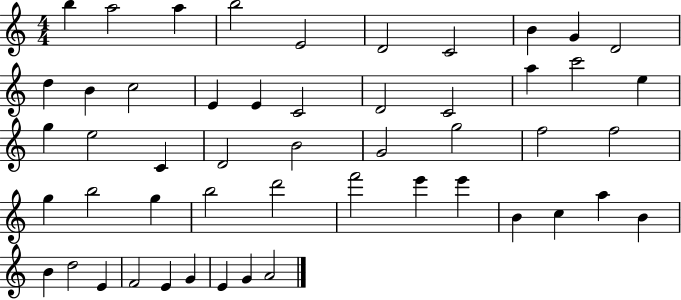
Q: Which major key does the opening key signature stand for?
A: C major